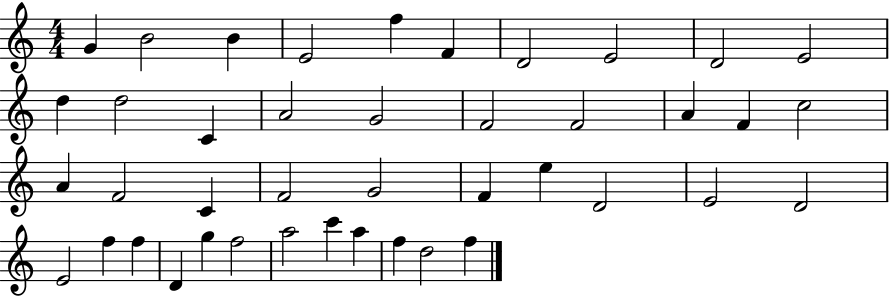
G4/q B4/h B4/q E4/h F5/q F4/q D4/h E4/h D4/h E4/h D5/q D5/h C4/q A4/h G4/h F4/h F4/h A4/q F4/q C5/h A4/q F4/h C4/q F4/h G4/h F4/q E5/q D4/h E4/h D4/h E4/h F5/q F5/q D4/q G5/q F5/h A5/h C6/q A5/q F5/q D5/h F5/q